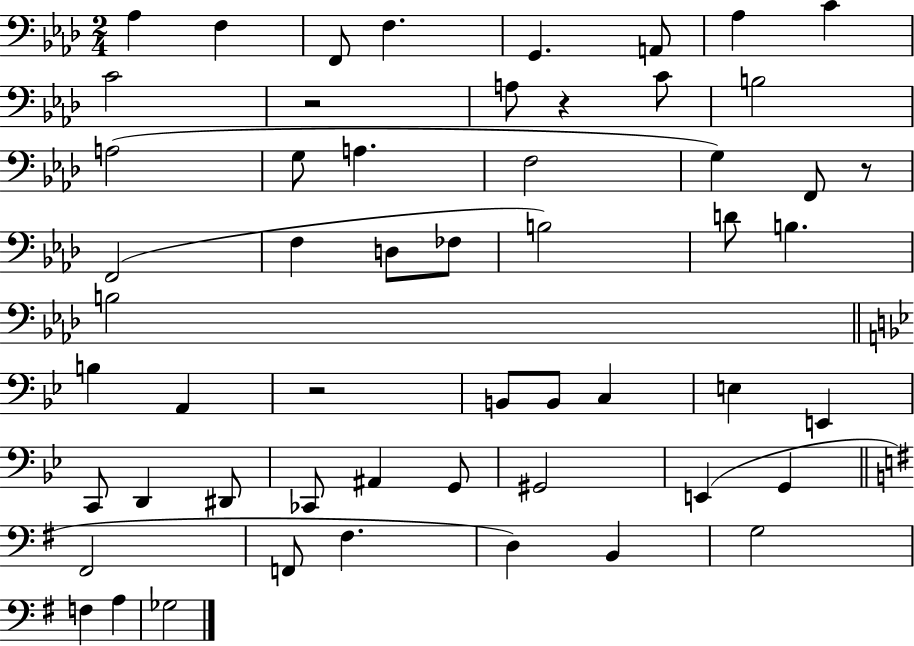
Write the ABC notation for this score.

X:1
T:
M:2/4
L:1/8
K:Ab clef=bass
A,2 F,2 | F,, F,3 | G,,3 =A,, | A,2 C2 |
C4 | z4 | =A, z2 C | =B,4 |
(=A,4 | G, =A,3 | F,4 | G,2) F,, z |
(F,,4 | F,2 =D, _F, | =B,4) | =D =B,3 |
=B,4 ||
K:Gm clef=bass
=B,2 A,,2 | z4 | =B,, =B,, C,2 | =E,2 =E,,2 |
C,, D,,2 ^D,, | _C,, ^A,,2 G,, | ^G,,4 | (=E,,2 G,,2 ||
K:G clef=bass
F,,4 | =F,, ^F,3 | D,2) B,,2 | G,4 |
=F,2 A,2 | _G,4 |]